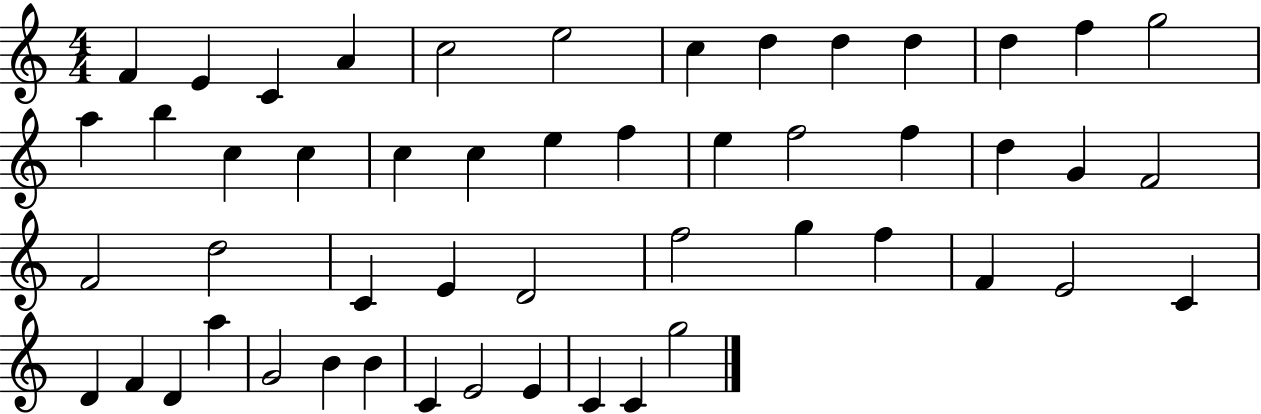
X:1
T:
M:4/4
L:1/8
K:C
F2 E2 C2 A2 | c4 e4 | c2 d2 d2 d2 | d2 f2 g4 |
a2 b2 c2 c2 | c2 c2 e2 f2 | e2 f4 f2 | d2 G2 F4 |
F4 d4 | C2 E2 D4 | f4 g2 f2 | F2 E4 C2 |
D2 F2 D2 a2 | G4 B2 B2 | C2 E4 E2 | C2 C2 g4 |]